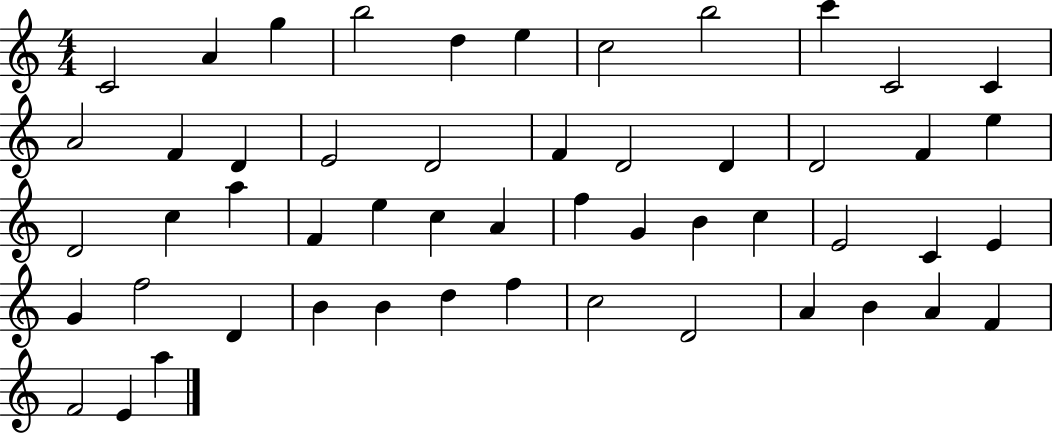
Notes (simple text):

C4/h A4/q G5/q B5/h D5/q E5/q C5/h B5/h C6/q C4/h C4/q A4/h F4/q D4/q E4/h D4/h F4/q D4/h D4/q D4/h F4/q E5/q D4/h C5/q A5/q F4/q E5/q C5/q A4/q F5/q G4/q B4/q C5/q E4/h C4/q E4/q G4/q F5/h D4/q B4/q B4/q D5/q F5/q C5/h D4/h A4/q B4/q A4/q F4/q F4/h E4/q A5/q